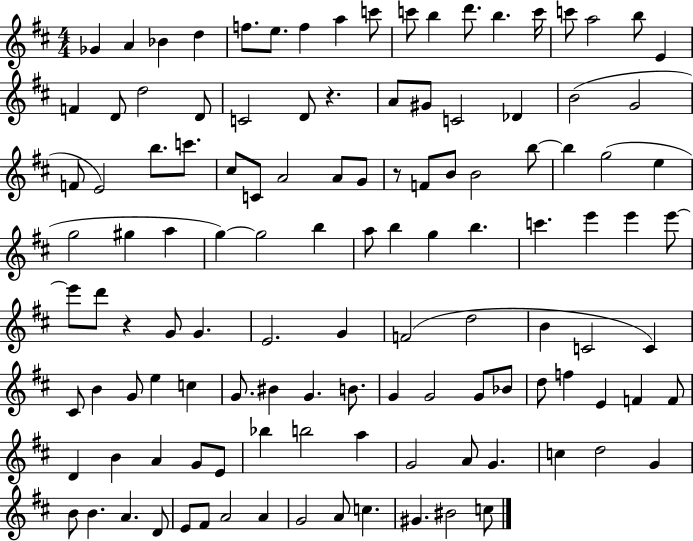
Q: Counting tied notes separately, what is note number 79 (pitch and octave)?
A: G4